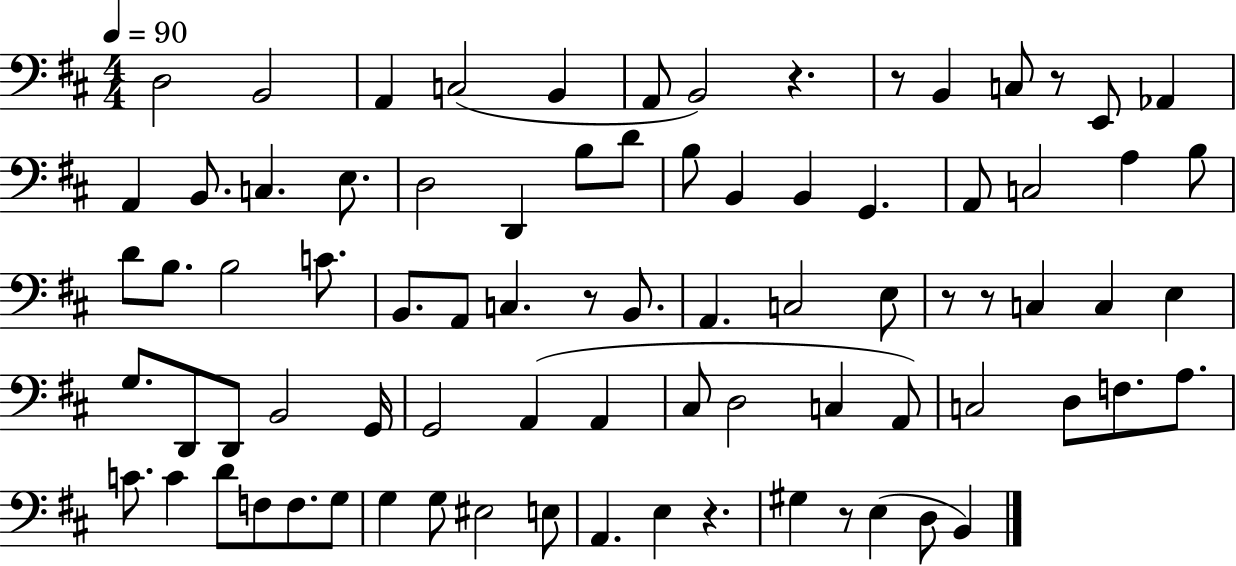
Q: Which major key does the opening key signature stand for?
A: D major